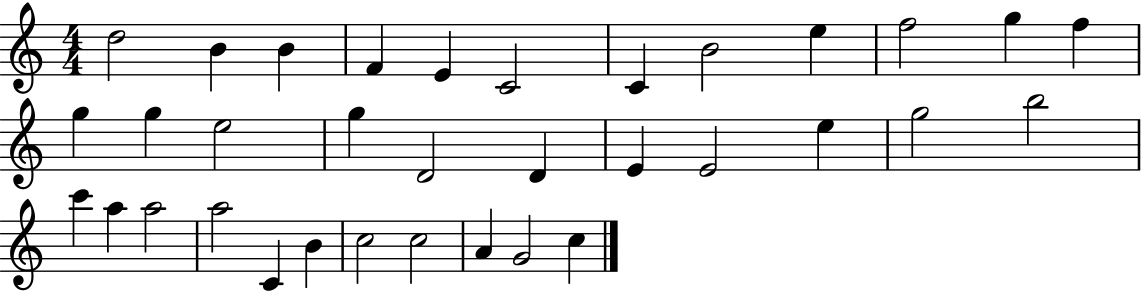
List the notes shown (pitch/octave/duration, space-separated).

D5/h B4/q B4/q F4/q E4/q C4/h C4/q B4/h E5/q F5/h G5/q F5/q G5/q G5/q E5/h G5/q D4/h D4/q E4/q E4/h E5/q G5/h B5/h C6/q A5/q A5/h A5/h C4/q B4/q C5/h C5/h A4/q G4/h C5/q